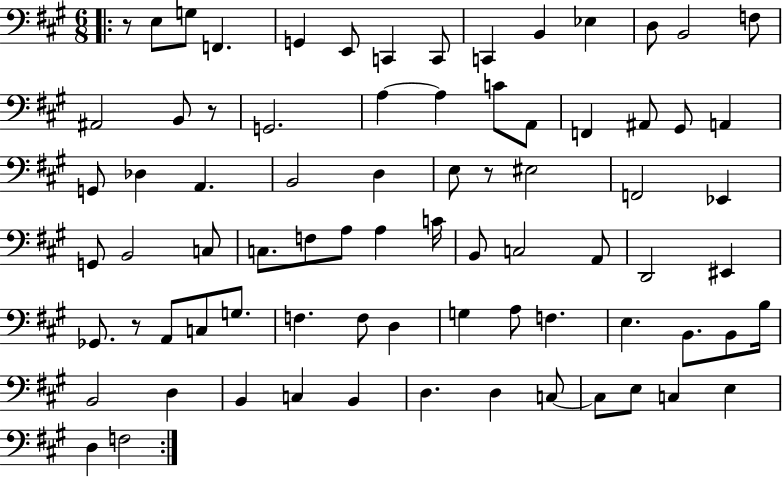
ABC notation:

X:1
T:
M:6/8
L:1/8
K:A clef=bass
|: z E, =G, =F,,3 | =G,,2 E,, =C,,2 =C,, | =C,,2 B,,2 _E,2 | D, B,,4 =F, |
^A,,4 B,, z | =G,,6 | A,2- A,2 =C A,, | =F,,2 ^A,, G,, =A,,2 |
=G,, _D,2 A,,3 | B,,4 D,2 | E, z ^E,4 | =F,,4 _E,,2 |
=G,, B,,4 =C, | =C,3/2 =F, A, A,2 =C/2 | B,, =C,4 A,, | D,,4 ^E,,2 |
_G,,3/2 z A,, =C, =G,3/2 | =F,3 =F, D,2 | =G,2 A, =F,3 | E,3 B,,3/2 B,, B,/2 |
B,,4 D,2 | B,,2 =C,2 B,,2 | D,3 D,2 =C,- | =C, E, =C,2 E,2 |
D,2 =F,4 :|